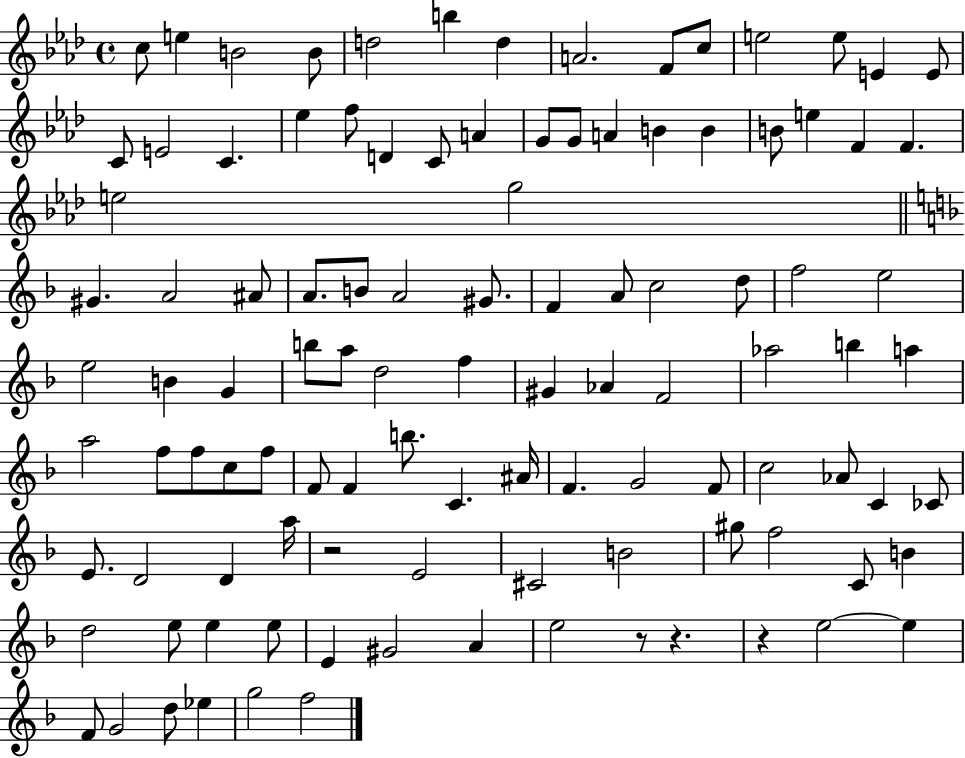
C5/e E5/q B4/h B4/e D5/h B5/q D5/q A4/h. F4/e C5/e E5/h E5/e E4/q E4/e C4/e E4/h C4/q. Eb5/q F5/e D4/q C4/e A4/q G4/e G4/e A4/q B4/q B4/q B4/e E5/q F4/q F4/q. E5/h G5/h G#4/q. A4/h A#4/e A4/e. B4/e A4/h G#4/e. F4/q A4/e C5/h D5/e F5/h E5/h E5/h B4/q G4/q B5/e A5/e D5/h F5/q G#4/q Ab4/q F4/h Ab5/h B5/q A5/q A5/h F5/e F5/e C5/e F5/e F4/e F4/q B5/e. C4/q. A#4/s F4/q. G4/h F4/e C5/h Ab4/e C4/q Cb4/e E4/e. D4/h D4/q A5/s R/h E4/h C#4/h B4/h G#5/e F5/h C4/e B4/q D5/h E5/e E5/q E5/e E4/q G#4/h A4/q E5/h R/e R/q. R/q E5/h E5/q F4/e G4/h D5/e Eb5/q G5/h F5/h